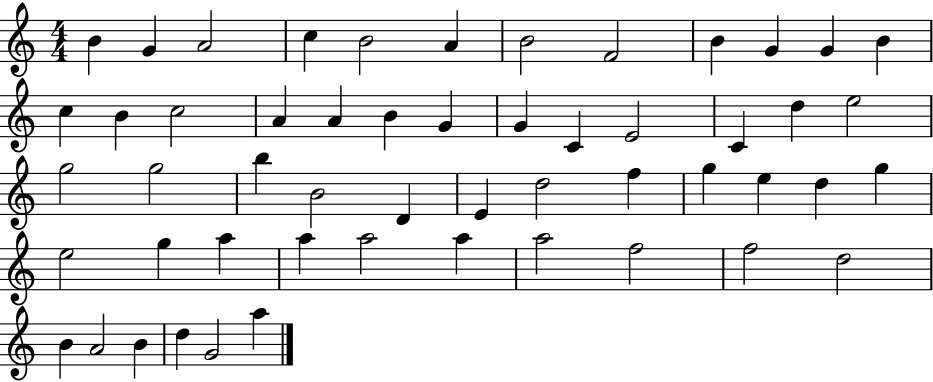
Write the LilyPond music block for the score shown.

{
  \clef treble
  \numericTimeSignature
  \time 4/4
  \key c \major
  b'4 g'4 a'2 | c''4 b'2 a'4 | b'2 f'2 | b'4 g'4 g'4 b'4 | \break c''4 b'4 c''2 | a'4 a'4 b'4 g'4 | g'4 c'4 e'2 | c'4 d''4 e''2 | \break g''2 g''2 | b''4 b'2 d'4 | e'4 d''2 f''4 | g''4 e''4 d''4 g''4 | \break e''2 g''4 a''4 | a''4 a''2 a''4 | a''2 f''2 | f''2 d''2 | \break b'4 a'2 b'4 | d''4 g'2 a''4 | \bar "|."
}